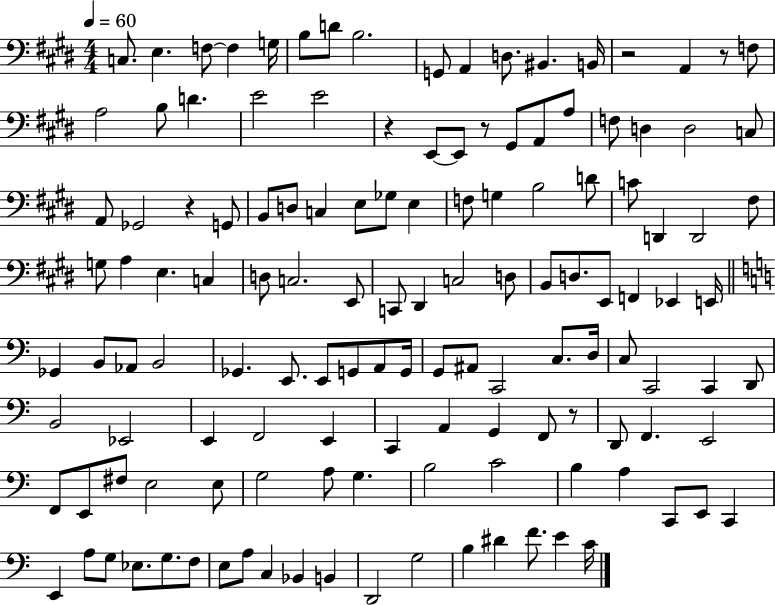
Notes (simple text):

C3/e. E3/q. F3/e F3/q G3/s B3/e D4/e B3/h. G2/e A2/q D3/e. B#2/q. B2/s R/h A2/q R/e F3/e A3/h B3/e D4/q. E4/h E4/h R/q E2/e E2/e R/e G#2/e A2/e A3/e F3/e D3/q D3/h C3/e A2/e Gb2/h R/q G2/e B2/e D3/e C3/q E3/e Gb3/e E3/q F3/e G3/q B3/h D4/e C4/e D2/q D2/h F#3/e G3/e A3/q E3/q. C3/q D3/e C3/h. E2/e C2/e D#2/q C3/h D3/e B2/e D3/e. E2/e F2/q Eb2/q E2/s Gb2/q B2/e Ab2/e B2/h Gb2/q. E2/e. E2/e G2/e A2/e G2/s G2/e A#2/e C2/h C3/e. D3/s C3/e C2/h C2/q D2/e B2/h Eb2/h E2/q F2/h E2/q C2/q A2/q G2/q F2/e R/e D2/e F2/q. E2/h F2/e E2/e F#3/e E3/h E3/e G3/h A3/e G3/q. B3/h C4/h B3/q A3/q C2/e E2/e C2/q E2/q A3/e G3/e Eb3/e. G3/e. F3/e E3/e A3/e C3/q Bb2/q B2/q D2/h G3/h B3/q D#4/q F4/e. E4/q C4/s